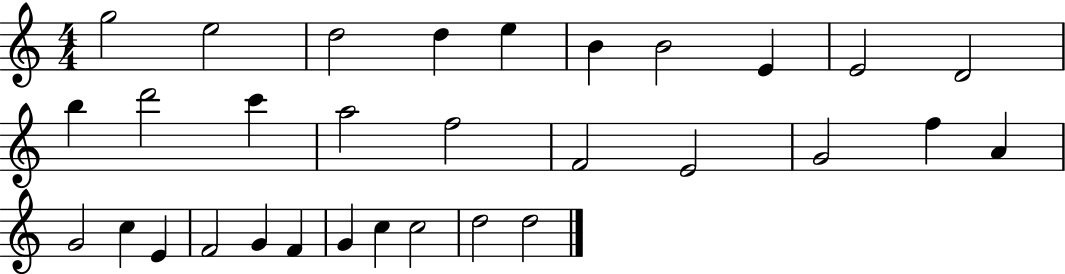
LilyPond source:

{
  \clef treble
  \numericTimeSignature
  \time 4/4
  \key c \major
  g''2 e''2 | d''2 d''4 e''4 | b'4 b'2 e'4 | e'2 d'2 | \break b''4 d'''2 c'''4 | a''2 f''2 | f'2 e'2 | g'2 f''4 a'4 | \break g'2 c''4 e'4 | f'2 g'4 f'4 | g'4 c''4 c''2 | d''2 d''2 | \break \bar "|."
}